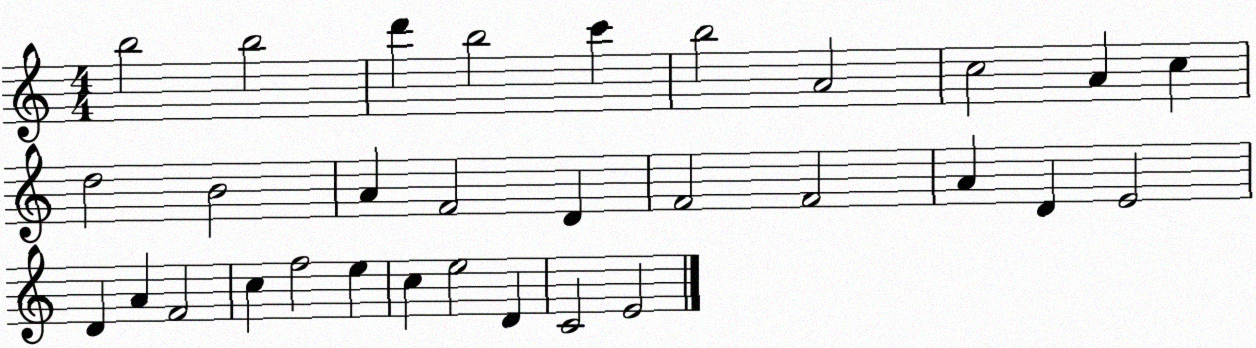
X:1
T:
M:4/4
L:1/8
K:C
b4 b4 | d'2 b4 c'2 | b4 A4 | c4 A2 c2 |
d4 B4 | A2 F4 D2 | F4 F4 | A2 D2 E4 |
D2 A2 F4 | c2 f4 e2 | c2 e4 D2 | C4 E4 |]